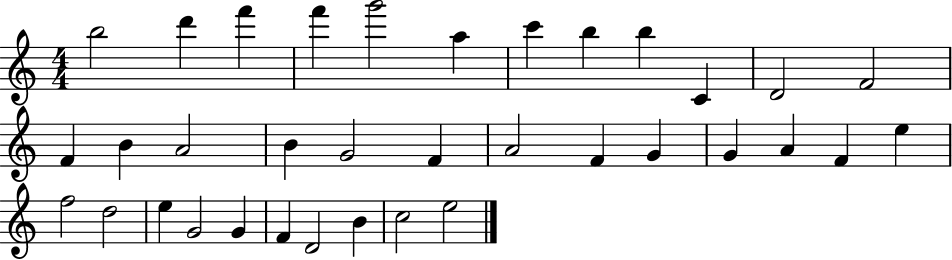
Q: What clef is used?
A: treble